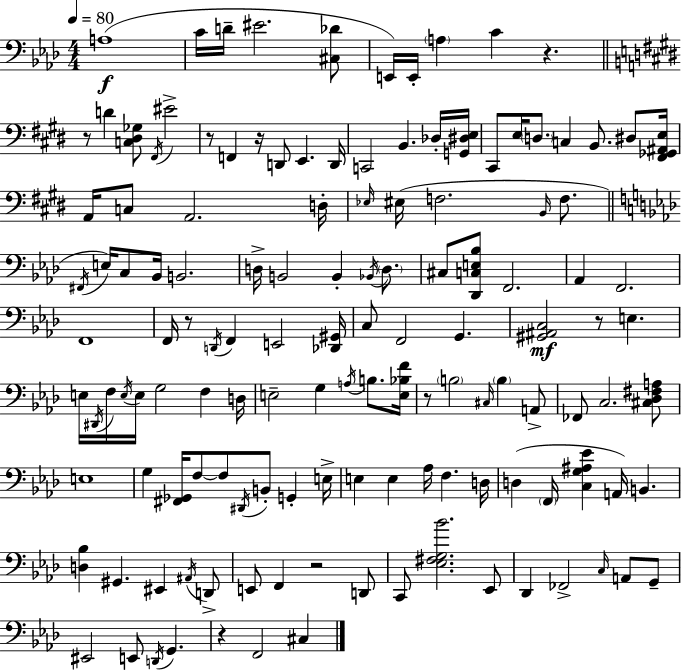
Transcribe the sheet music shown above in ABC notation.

X:1
T:
M:4/4
L:1/8
Q:1/4=80
K:Ab clef=bass
(!f!=A,8 | C/2 !tenuto!=D/2 ^E6 [^C,_D] | =E,,/2) .=E,,/2 =A,2 C2 z3 ||
K:E clef=bass
z =D2 [=C,^D,_G,] {/F,,/2} !accent!^E4 | z =F,,2 z/2 =D,, E,,3 =D,,/2 | =C,,4 B,,3 ._D,/2 [=G,,^D,E,]/2 | C,, E,/2 =D,3/2 =C,2 B,,3/2 ^D, [F,,_G,,^A,,E,]/2 |
A,,/2 =C, A,,6 .=D,/2 | {_E,/2} (^E,/2 =F,6 {B,,/2} =F,3/2 ||
K:Ab clef=bass
{/^F,,/2} =E,/2) C, B,,/2 =B,,6 | !accent!=D,/2 =B,,4 .=B,,2 {/_B,,/2} =D,3/2 | ^C, [D,,=C,=E,B,] F,,6 | A,,2 F,,6 |
F,,8 | F,,/2 z {/=D,,/2} F,,2 =E,,4 [_D,,^G,,]/2 | C, F,,4 G,,3 | !mf![^G,,^A,,C,]4 z =E,3 |
=E,/2 {/^D,,/2} F,/2 {/=E,/2} =E,/2 G,4 F,2 =D,/2 | !tenuto!=E,4 G,2 {/=A,/2} =B,3/2 [=E,_B,F]/2 | z =B,4 {^C,/2} =B,2 !accent!=A,, | _F,, C,6 [^C,D,^F,=A,] |
=E,8 | G,2 [^F,,_G,,]/2 =F,- =F, {/^D,,/2} .=B,, .=G,,2 !accent!=E,/2 | =E,2 =E,2 A,/2 F,3 =D,/2 | (=D,2 F,,/2 [C,G,^A,E]2 =A,,/2) =B,,3 |
[=D,B,]2 ^G,,3 ^E,,2 {/^A,,/2} !accent!=D,, | =E,, F,,2 z4 =D,, | C,, [E,^F,G,B]6 E,, | D,,2 !accent!_F,,4 {C,/2} =A,, !tenuto!G,, |
^E,,4 =E,, {/=D,,/2} G,,3 | z2 F,,4 ^C,2 |]